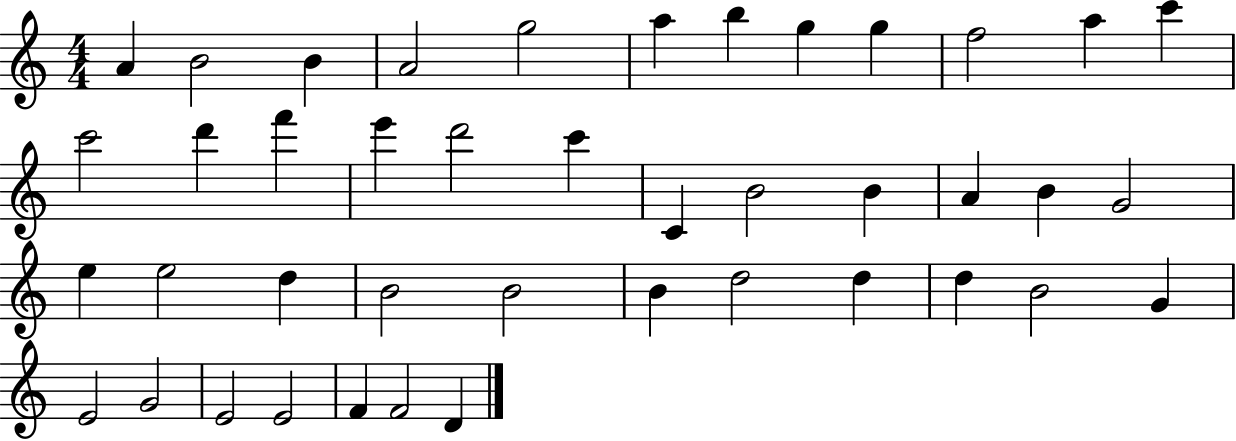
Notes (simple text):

A4/q B4/h B4/q A4/h G5/h A5/q B5/q G5/q G5/q F5/h A5/q C6/q C6/h D6/q F6/q E6/q D6/h C6/q C4/q B4/h B4/q A4/q B4/q G4/h E5/q E5/h D5/q B4/h B4/h B4/q D5/h D5/q D5/q B4/h G4/q E4/h G4/h E4/h E4/h F4/q F4/h D4/q